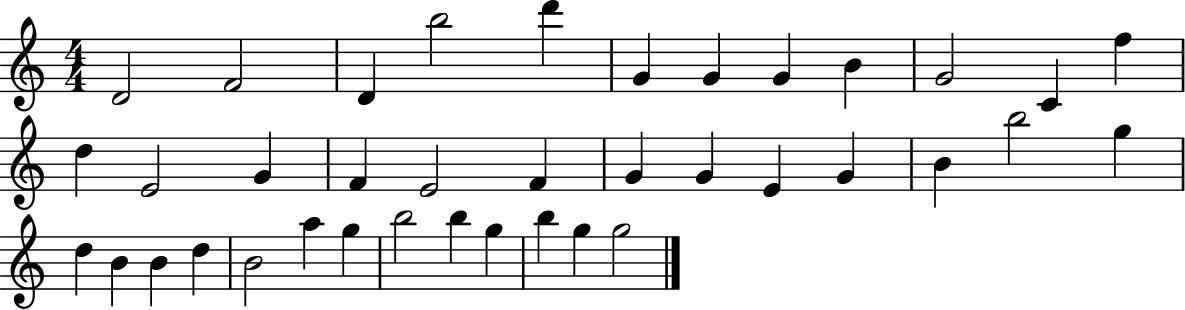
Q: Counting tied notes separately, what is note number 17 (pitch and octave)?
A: E4